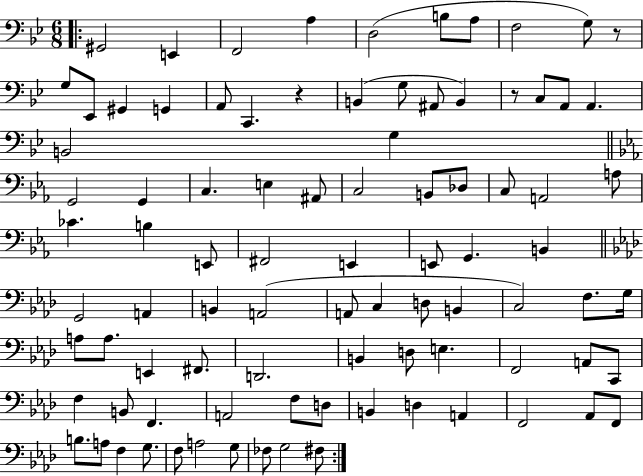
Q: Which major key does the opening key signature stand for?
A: Bb major